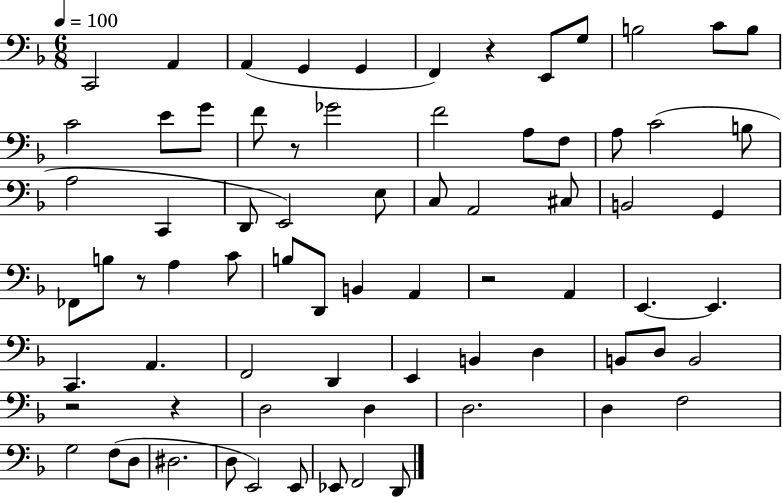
{
  \clef bass
  \numericTimeSignature
  \time 6/8
  \key f \major
  \tempo 4 = 100
  c,2 a,4 | a,4( g,4 g,4 | f,4) r4 e,8 g8 | b2 c'8 b8 | \break c'2 e'8 g'8 | f'8 r8 ges'2 | f'2 a8 f8 | a8 c'2( b8 | \break a2 c,4 | d,8 e,2) e8 | c8 a,2 cis8 | b,2 g,4 | \break fes,8 b8 r8 a4 c'8 | b8 d,8 b,4 a,4 | r2 a,4 | e,4.~ e,4. | \break c,4. a,4. | f,2 d,4 | e,4 b,4 d4 | b,8 d8 b,2 | \break r2 r4 | d2 d4 | d2. | d4 f2 | \break g2 f8( d8 | dis2. | d8 e,2) e,8 | ees,8 f,2 d,8 | \break \bar "|."
}